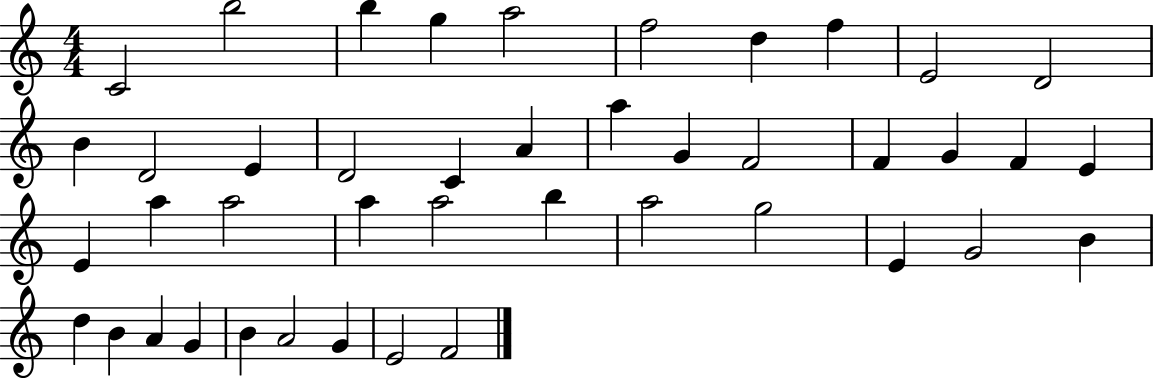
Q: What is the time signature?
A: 4/4